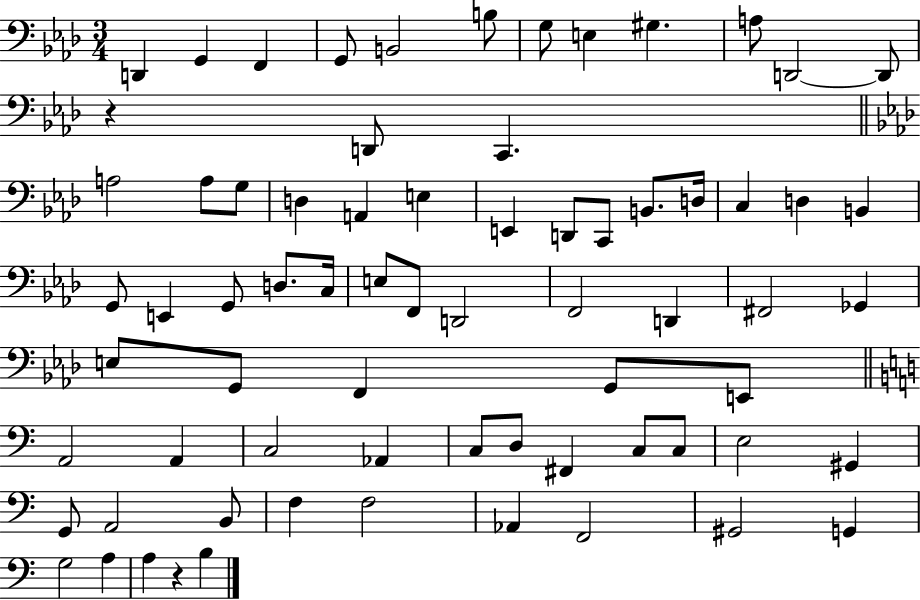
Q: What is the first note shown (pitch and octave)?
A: D2